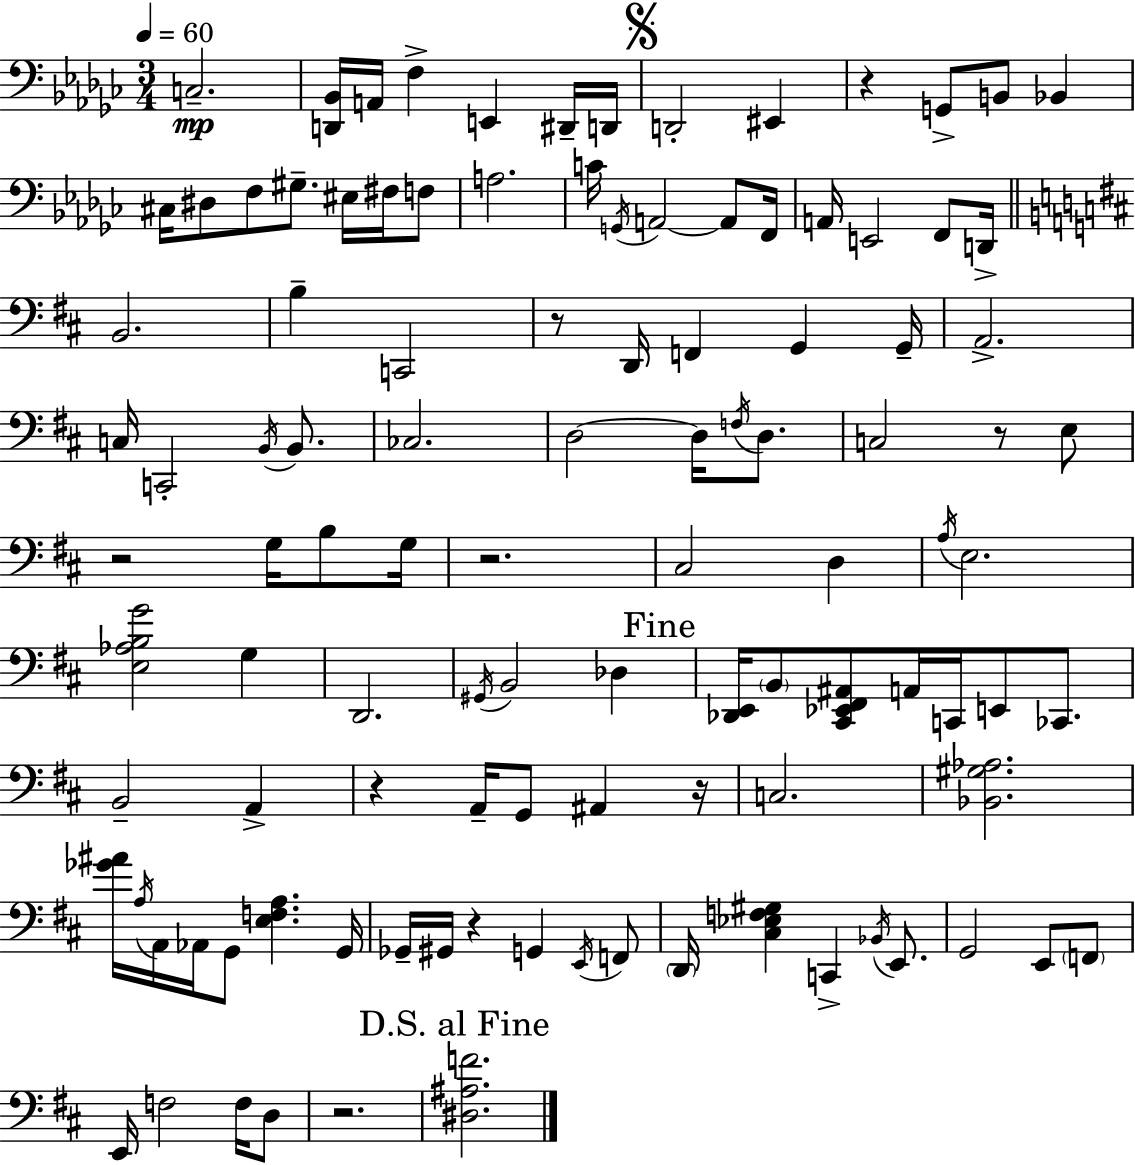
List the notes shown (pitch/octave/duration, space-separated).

C3/h. [D2,Bb2]/s A2/s F3/q E2/q D#2/s D2/s D2/h E#2/q R/q G2/e B2/e Bb2/q C#3/s D#3/e F3/e G#3/e. E#3/s F#3/s F3/e A3/h. C4/s {G2/s} A2/h A2/e F2/s A2/s E2/h F2/e D2/s B2/h. B3/q C2/h R/e D2/s F2/q G2/q G2/s A2/h. C3/s C2/h {B2/s} B2/e. Cb3/h. D3/h D3/s {F3/s} D3/e. C3/h R/e E3/e R/h G3/s B3/e G3/s R/h. C#3/h D3/q {A3/s} E3/h. [E3,Ab3,B3,G4]/h G3/q D2/h. {G#2/s} B2/h Db3/q [Db2,E2]/s B2/e [C#2,Eb2,F#2,A#2]/e A2/s C2/s E2/e Cb2/e. B2/h A2/q R/q A2/s G2/e A#2/q R/s C3/h. [Bb2,G#3,Ab3]/h. [Gb4,A#4]/s {A3/s} A2/s Ab2/s G2/e [E3,F3,A3]/q. G2/s Gb2/s G#2/s R/q G2/q {E2/s} F2/e D2/s [C#3,Eb3,F3,G#3]/q C2/q {Bb2/s} E2/e. G2/h E2/e F2/e E2/s F3/h F3/s D3/e R/h. [D#3,A#3,F4]/h.